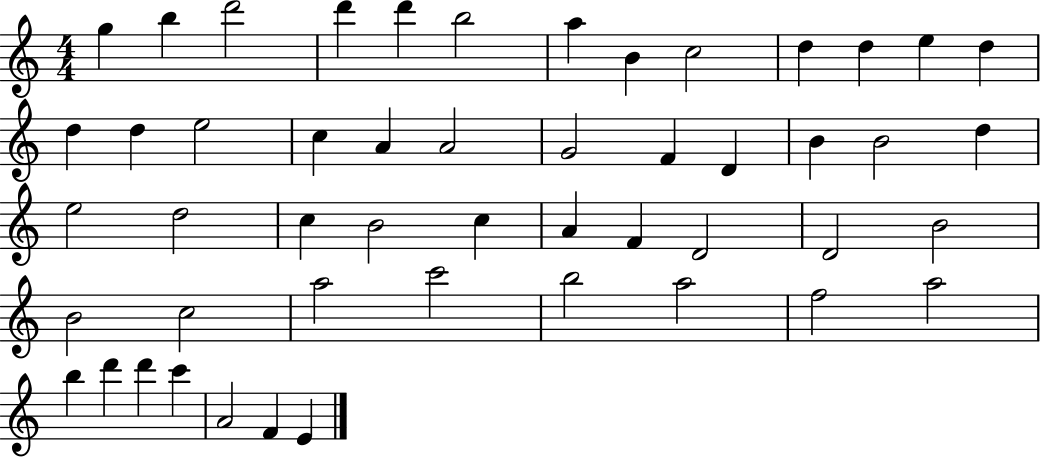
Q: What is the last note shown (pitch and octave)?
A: E4